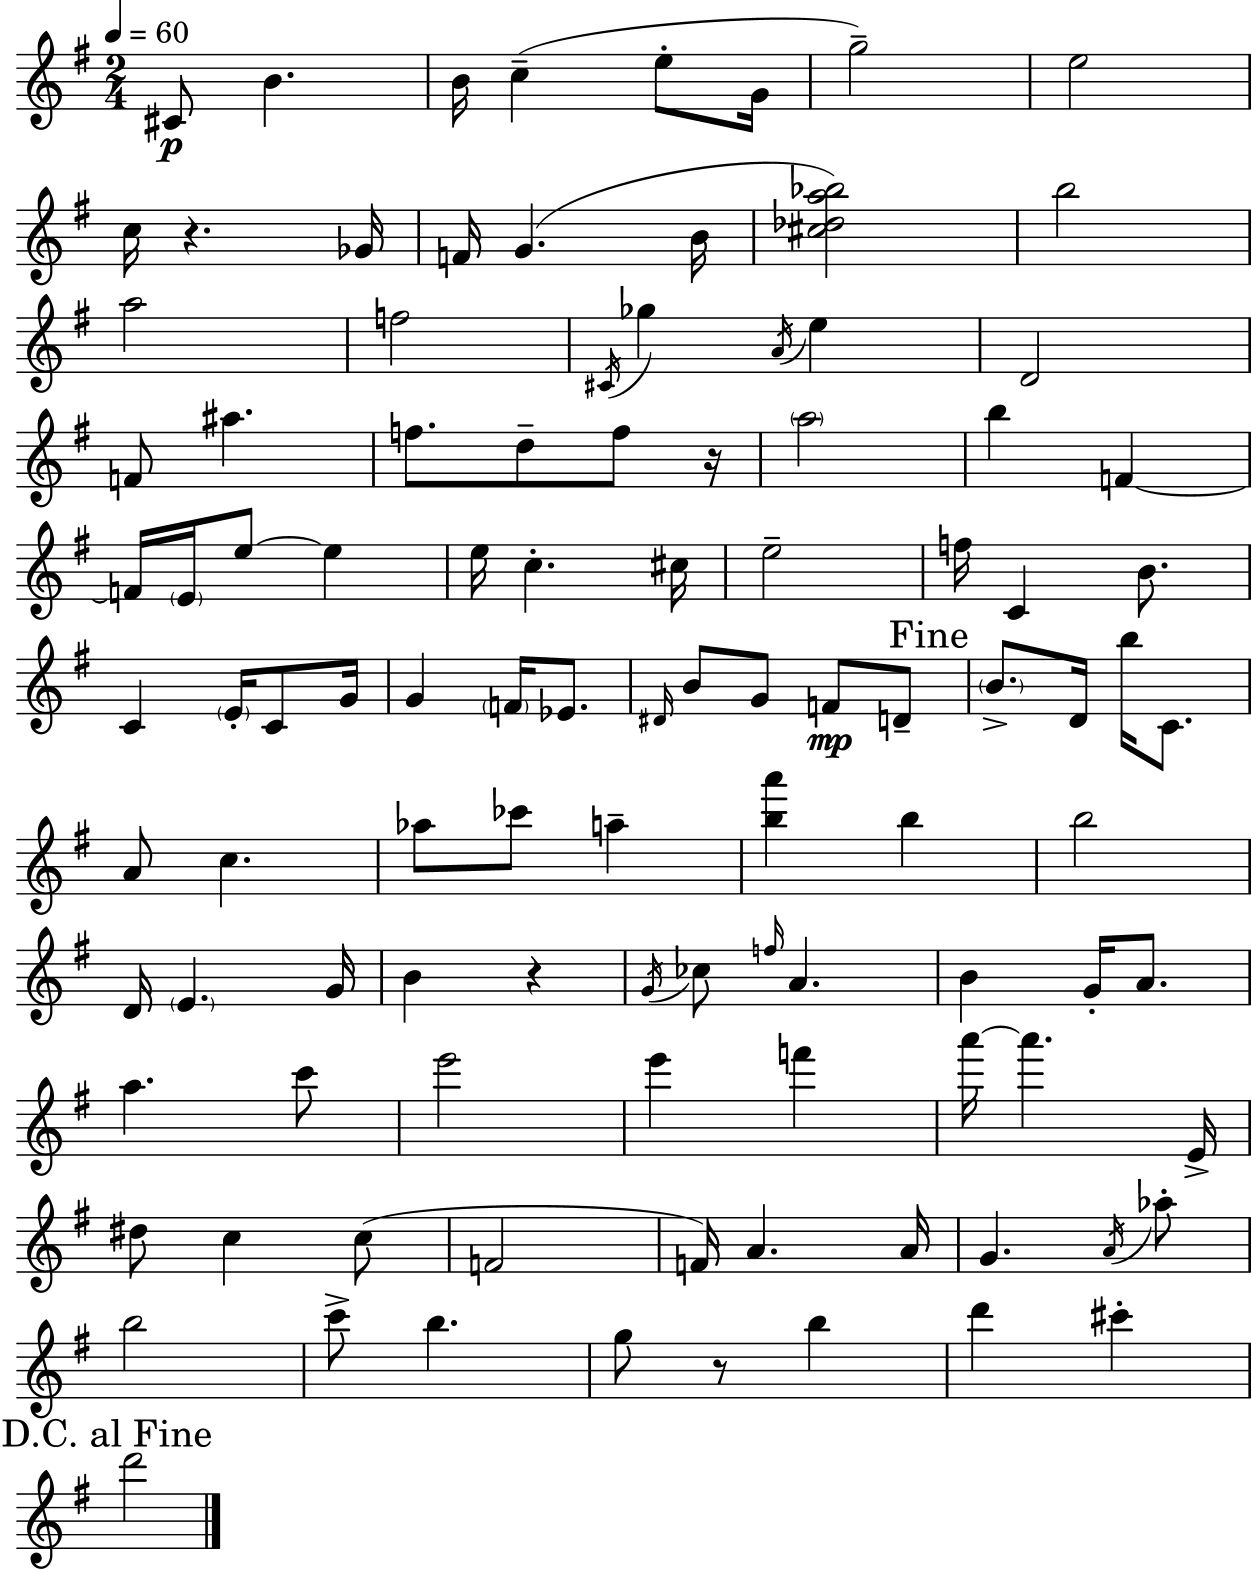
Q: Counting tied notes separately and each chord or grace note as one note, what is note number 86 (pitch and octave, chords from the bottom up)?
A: C5